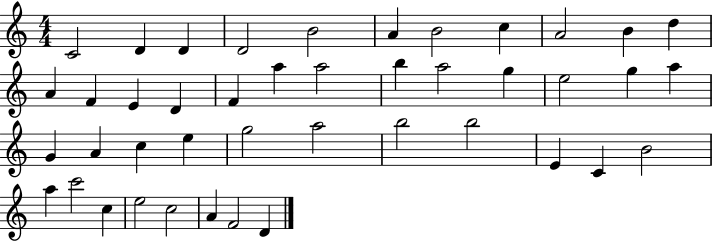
X:1
T:
M:4/4
L:1/8
K:C
C4 D2 D2 | D4 B4 | A2 B4 c2 | A4 B2 d2 |
A2 F2 E2 D2 | F2 a2 a4 | b2 a4 g2 | e4 g2 a2 |
G2 A2 c2 e2 | g4 a4 | b4 b4 | E2 C2 B4 |
a2 c'4 c2 | e4 c4 | A2 F4 D2 |]